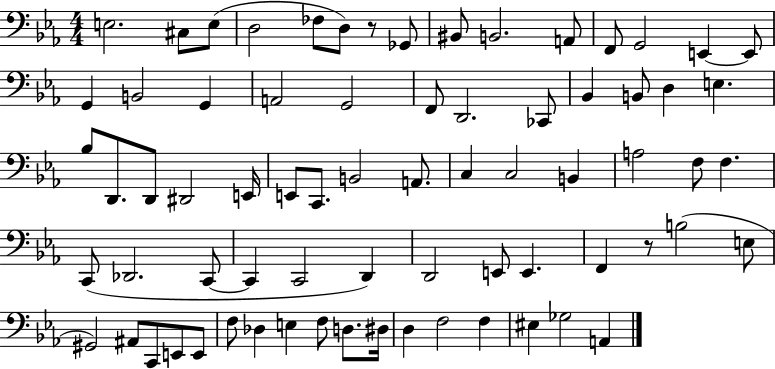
E3/h. C#3/e E3/e D3/h Fb3/e D3/e R/e Gb2/e B#2/e B2/h. A2/e F2/e G2/h E2/q E2/e G2/q B2/h G2/q A2/h G2/h F2/e D2/h. Cb2/e Bb2/q B2/e D3/q E3/q. Bb3/e D2/e. D2/e D#2/h E2/s E2/e C2/e. B2/h A2/e. C3/q C3/h B2/q A3/h F3/e F3/q. C2/e Db2/h. C2/e C2/q C2/h D2/q D2/h E2/e E2/q. F2/q R/e B3/h E3/e G#2/h A#2/e C2/e E2/e E2/e F3/e Db3/q E3/q F3/e D3/e. D#3/s D3/q F3/h F3/q E#3/q Gb3/h A2/q